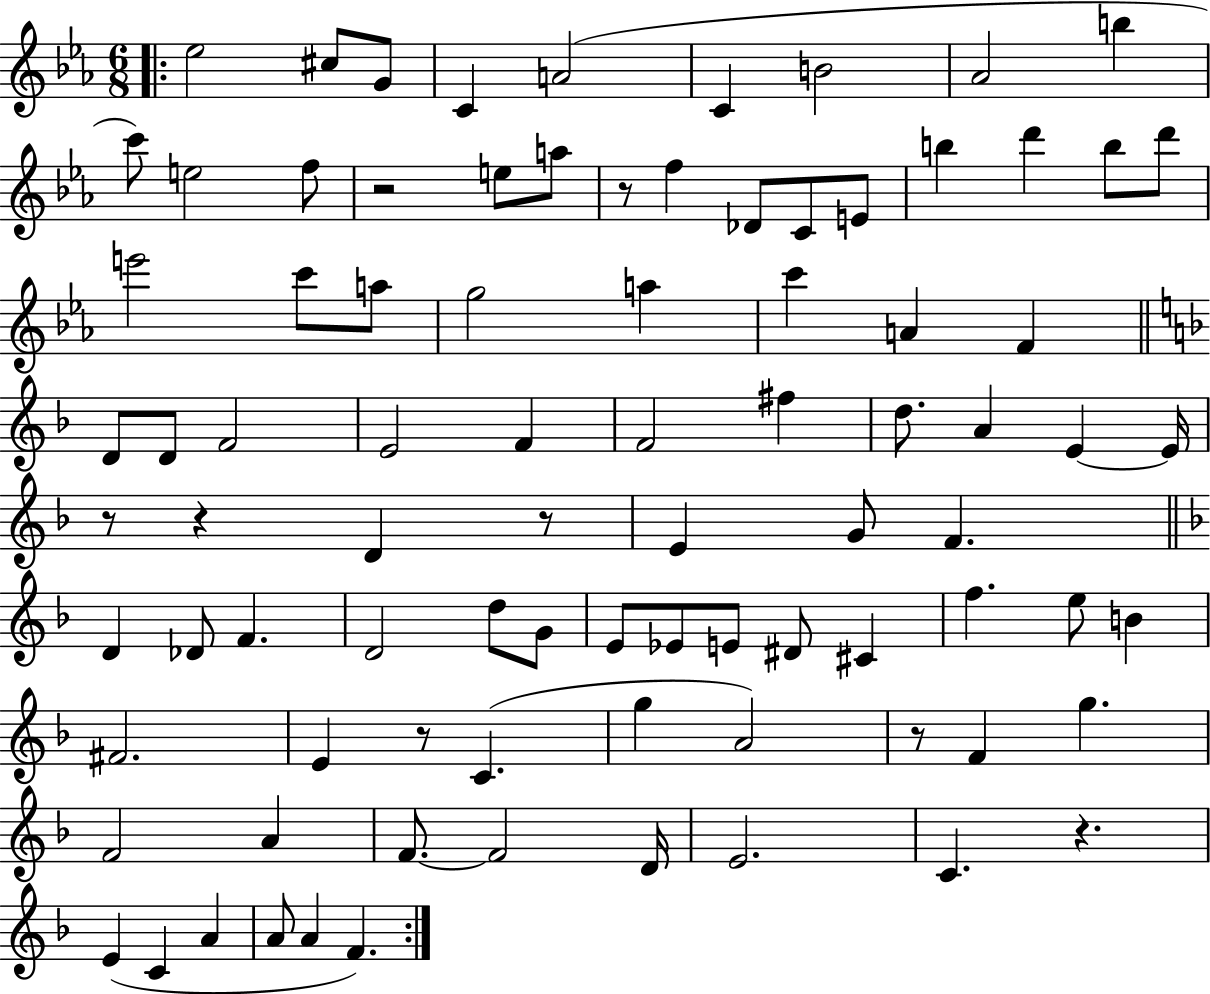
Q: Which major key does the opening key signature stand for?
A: Eb major